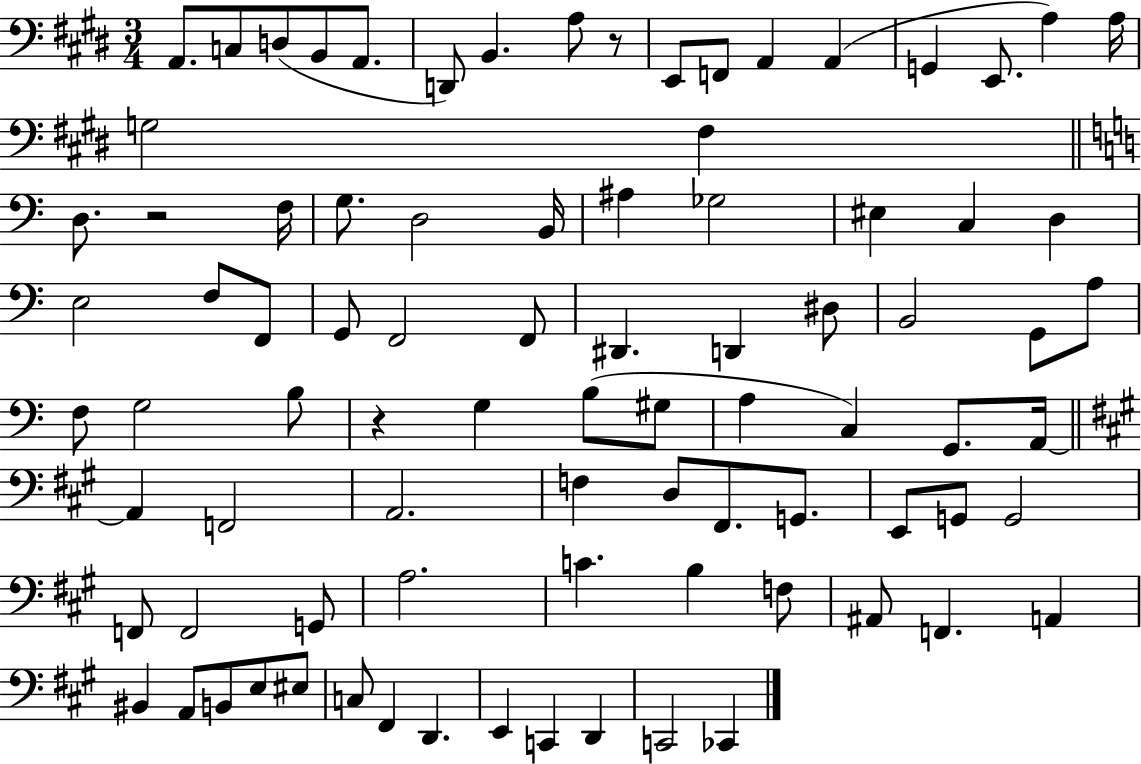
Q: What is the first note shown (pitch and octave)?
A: A2